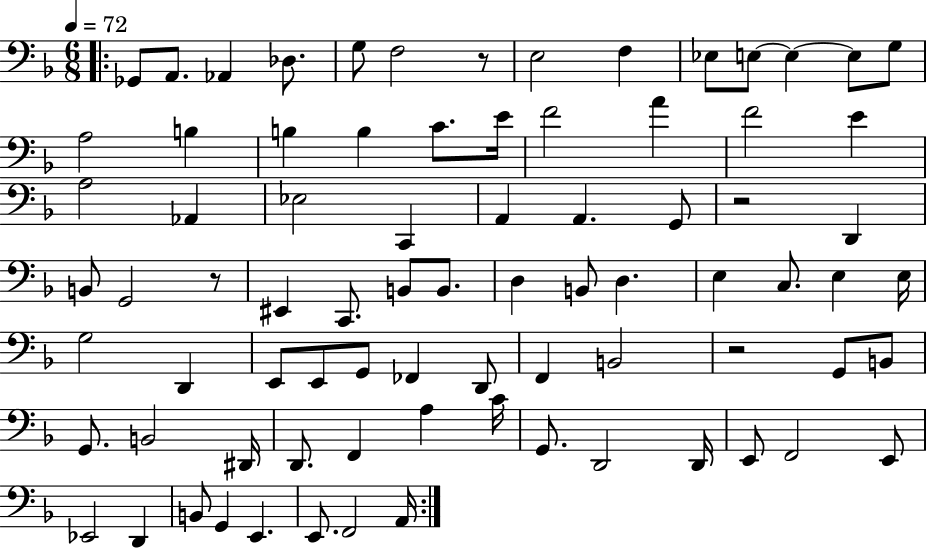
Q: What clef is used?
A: bass